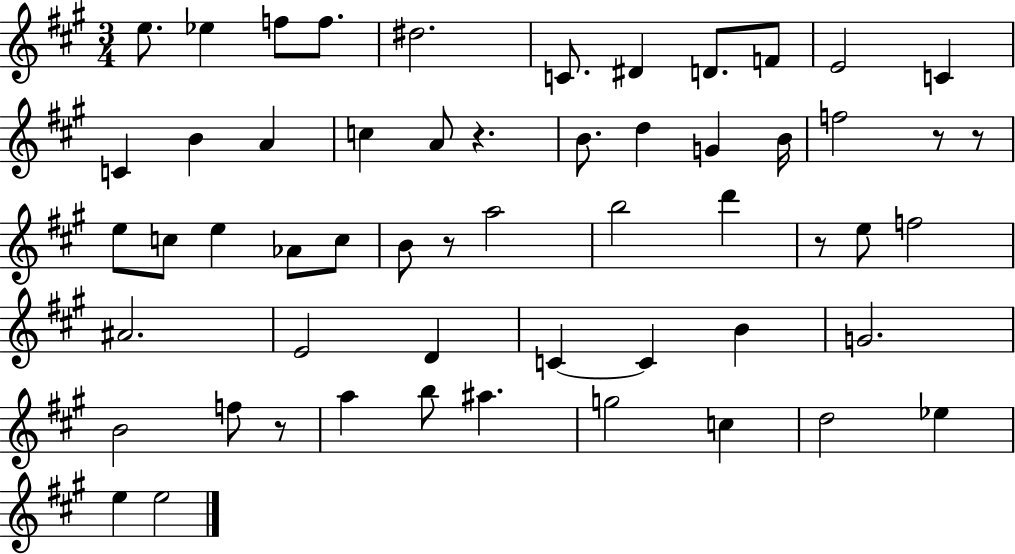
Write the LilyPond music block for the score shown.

{
  \clef treble
  \numericTimeSignature
  \time 3/4
  \key a \major
  e''8. ees''4 f''8 f''8. | dis''2. | c'8. dis'4 d'8. f'8 | e'2 c'4 | \break c'4 b'4 a'4 | c''4 a'8 r4. | b'8. d''4 g'4 b'16 | f''2 r8 r8 | \break e''8 c''8 e''4 aes'8 c''8 | b'8 r8 a''2 | b''2 d'''4 | r8 e''8 f''2 | \break ais'2. | e'2 d'4 | c'4~ c'4 b'4 | g'2. | \break b'2 f''8 r8 | a''4 b''8 ais''4. | g''2 c''4 | d''2 ees''4 | \break e''4 e''2 | \bar "|."
}